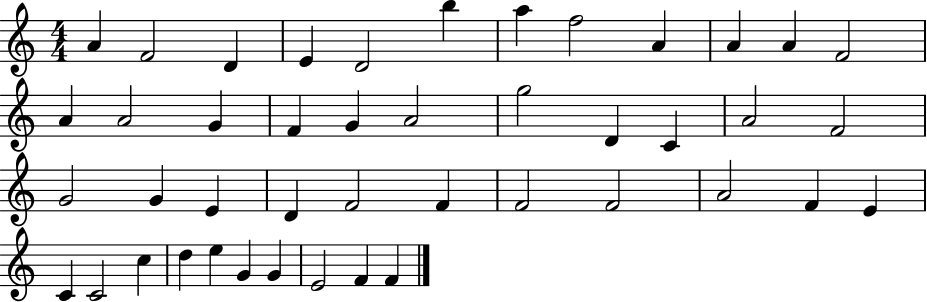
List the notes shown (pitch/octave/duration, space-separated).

A4/q F4/h D4/q E4/q D4/h B5/q A5/q F5/h A4/q A4/q A4/q F4/h A4/q A4/h G4/q F4/q G4/q A4/h G5/h D4/q C4/q A4/h F4/h G4/h G4/q E4/q D4/q F4/h F4/q F4/h F4/h A4/h F4/q E4/q C4/q C4/h C5/q D5/q E5/q G4/q G4/q E4/h F4/q F4/q